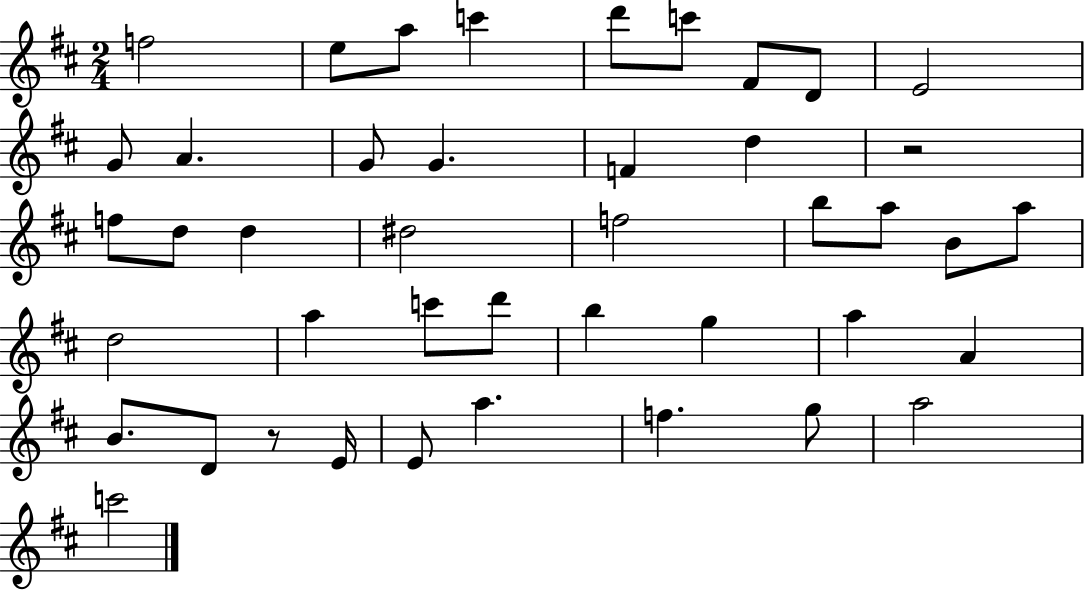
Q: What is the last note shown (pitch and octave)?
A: C6